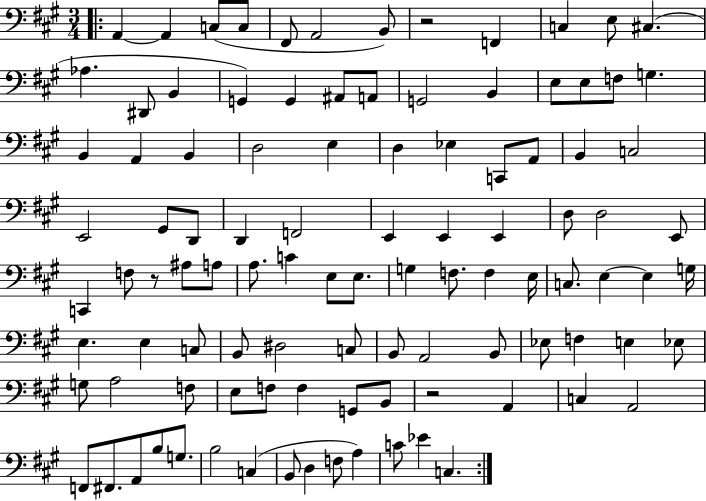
X:1
T:
M:3/4
L:1/8
K:A clef=bass
|: A,,2- A,,2 (=C, =C, | F,, A,,4 B,,) | z4 =F,,2 | =C,2 E, (^C,3 |
_A,3 ^D,, B,,2 | =G,,2) =G,,2 ^A,, =A,, | =G,,4 B,,2 | E, E, =F, =G,3 |
B,,2 A,,2 B,,2 | D,4 E,2 | D,2 _E,2 =C,, A,, | B,,2 =C,4 |
E,,4 G,, D,, | D,,2 =F,,4 | E,,2 E,,2 E,,2 | D, D,4 E,, |
=C,,2 =F, z ^A, =A, | A,3/2 =C2 E, E,3/2 | =G,2 =F,3/2 =F,2 E,/2 | =C,3/2 E,2- E,2 =G,/2 |
E,3 E,2 =C, | B,, ^D,4 =C, | B,, A,,4 B,, | _E, =F,2 =E,2 _E, |
=G, A,4 =F, | E, =F, =F,2 =G,, B,, | z4 A,,2 | =C,2 A,,4 |
=F,, ^F,,3/2 A,, B, =G,3/2 | B,4 (=C,2 | B,, D,2 =F, A,2) | =C _E2 =C,3 :|